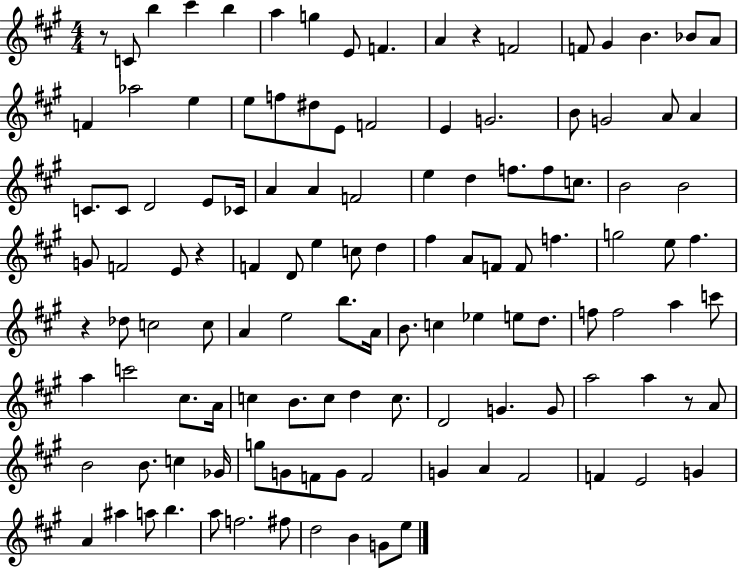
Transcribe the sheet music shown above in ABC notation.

X:1
T:
M:4/4
L:1/8
K:A
z =C b2 ^c'2 b2 | a2 =g2 E =F3 | A2 z2 =F4 | =F G2 B3 _B A |
=F2 _a4 e2 | e =f ^d E =F4 | E2 =G6 | B =G4 A A2 |
=C3/2 =C D4 E _C/2 | A2 A2 =F4 | e2 d2 =f3/2 =f =c3/2 | B4 B4 |
=G =F4 E z2 | =F2 D e2 =c d2 | f2 A =F =F =f3 | =g4 e f3 |
z2 _d =c4 =c | A2 e4 b3/2 A/2 | B3/2 =c2 _e2 =e d3/2 | =f =f4 a2 =c' |
a2 =c'4 ^c3/2 A/2 | =c2 B3/2 =c d2 =c3/2 | D4 =G3 =G | a4 a2 z A |
B4 B3/2 =c2 _G/2 | =g =G =F =G =F4 | =G2 A2 F4 | =F2 E4 =G2 |
A2 ^a2 =a b3 | a =f6 ^f | d4 B2 =G e |]